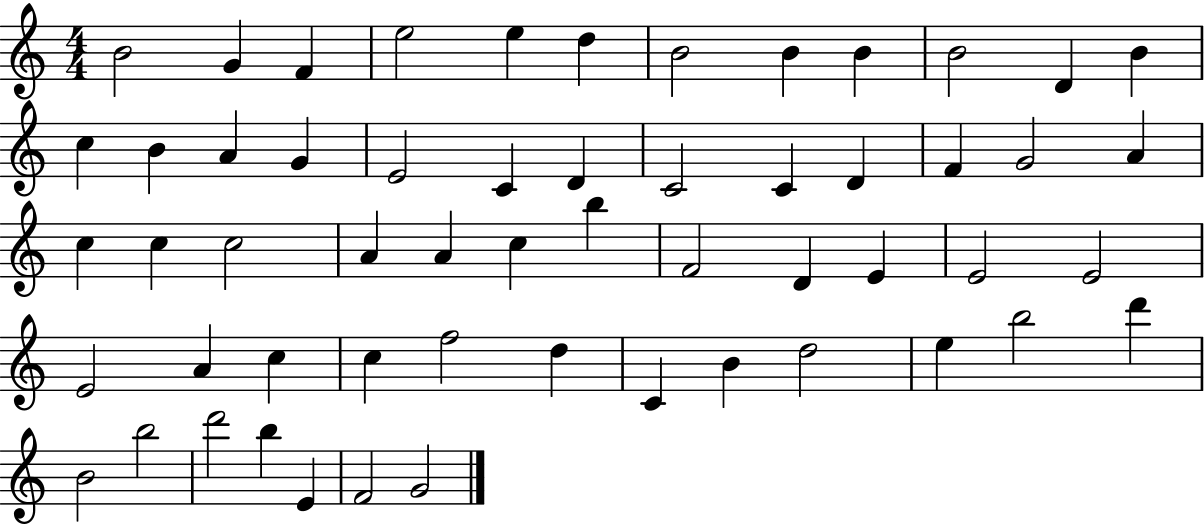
X:1
T:
M:4/4
L:1/8
K:C
B4 G2 F2 | e4 e2 d2 | B4 B2 B2 | B4 D2 B2 |
c2 B2 A2 G2 | E4 C2 D2 | C4 C2 D2 | F2 G4 A2 |
c2 c2 c4 | A2 A2 c2 b2 | F4 D2 E2 | E4 E4 |
E4 A2 c2 | c2 f4 d2 | C2 B2 d4 | e2 b4 d'2 |
B4 b4 | d'4 b2 E2 | F4 G4 |]